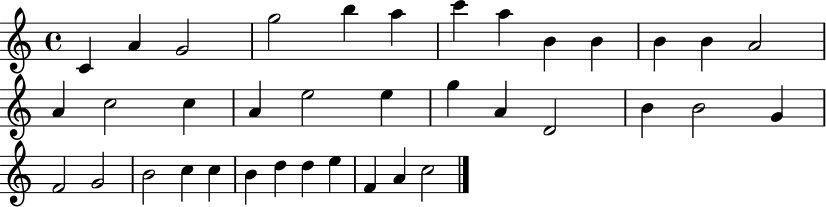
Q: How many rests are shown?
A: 0